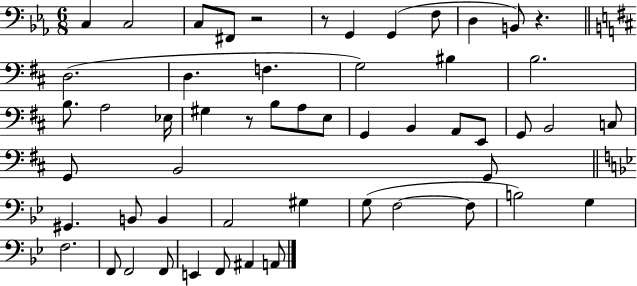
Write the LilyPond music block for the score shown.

{
  \clef bass
  \numericTimeSignature
  \time 6/8
  \key ees \major
  c4 c2 | c8 fis,8 r2 | r8 g,4 g,4( f8 | d4 b,8) r4. | \break \bar "||" \break \key d \major d2.( | d4. f4. | g2) bis4 | b2. | \break b8. a2 ees16 | gis4 r8 b8 a8 e8 | g,4 b,4 a,8 e,8 | g,8 b,2 c8 | \break g,8 b,2 g,8 | \bar "||" \break \key bes \major gis,4. b,8 b,4 | a,2 gis4 | g8( f2~ f8 | b2) g4 | \break f2. | f,8 f,2 f,8 | e,4 f,8 ais,4 a,8 | \bar "|."
}